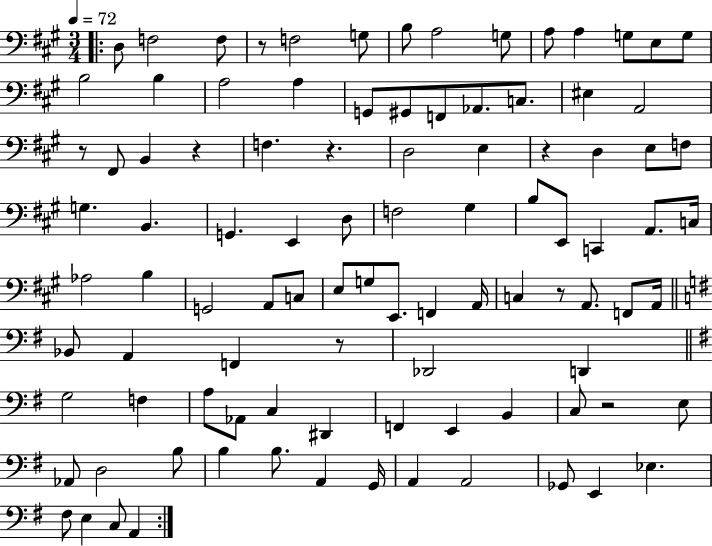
D3/e F3/h F3/e R/e F3/h G3/e B3/e A3/h G3/e A3/e A3/q G3/e E3/e G3/e B3/h B3/q A3/h A3/q G2/e G#2/e F2/e Ab2/e. C3/e. E#3/q A2/h R/e F#2/e B2/q R/q F3/q. R/q. D3/h E3/q R/q D3/q E3/e F3/e G3/q. B2/q. G2/q. E2/q D3/e F3/h G#3/q B3/e E2/e C2/q A2/e. C3/s Ab3/h B3/q G2/h A2/e C3/e E3/e G3/e E2/e. F2/q A2/s C3/q R/e A2/e. F2/e A2/s Bb2/e A2/q F2/q R/e Db2/h D2/q G3/h F3/q A3/e Ab2/e C3/q D#2/q F2/q E2/q B2/q C3/e R/h E3/e Ab2/e D3/h B3/e B3/q B3/e. A2/q G2/s A2/q A2/h Gb2/e E2/q Eb3/q. F#3/e E3/q C3/e A2/q